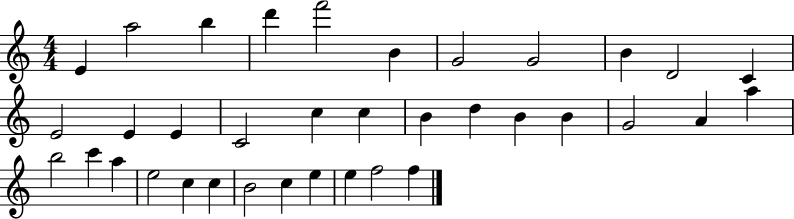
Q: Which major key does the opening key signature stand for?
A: C major